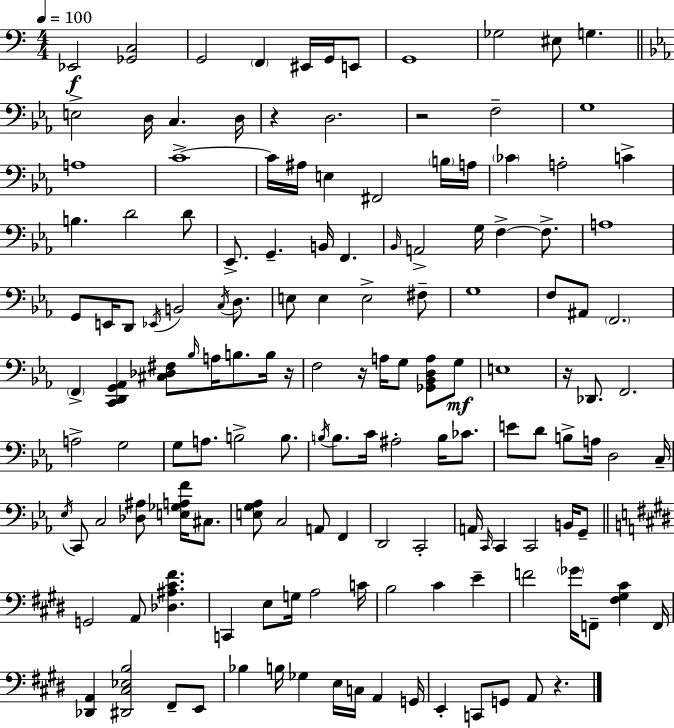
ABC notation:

X:1
T:
M:4/4
L:1/8
Q:1/4=100
K:C clef=bass
!f!_E,,4 [_G,,C,]4 | G,,4 F,,2 ^E,,/2 G,,/2 =E,, | G,,8 | _G,4 ^E, =G,3 ||
K:Cm clef=bass
!accent!=E,4 D,/2 C,3 D,/2 | z2 D,6 | z4 !tenuto!F,4 | G,8 |
=A,8 | !accent!C8- | C/2 ^A,/2 =E,2 ^F,,4 =B,/2 =A,/2 | _C2 .=A,4 !accent!=C2 |
=B,3 D4 D | !accent!E,,3/2 !tenuto!G,,3 =B,,/2 F,,3 | {B,,/2} !accent!=A,,4 G,/2 !accent!F,2- !accent!F,3/2 | =A,8 |
G,, =E,,/2 D,, {/_E,,/2} =B,,4 {/C,/2} D,3/2 | =E, =E,2 !accent!=E,4 !tenuto!^F, | G,8 | F, ^A,, F,,6 |
!accent!F,,2 [C,,D,,G,,A,,]2 [^C,_D,^F,] {B,/2} =A,/2 =B,3/2 =B,/2 z/2 | F,4 z/2 =A,/2 G, [_G,,B,,D,=A,] !mf!=G, | =E,8 | z/2 _D,,3/2 F,,6 |
!accent!=A,4 G,4 | G, =A,3/2 !accent!=B,4 =B,3/2 | {/=B,/2} =B,3/2 C/2 .^A,4 =B,/2 _C3/2 | =E D !accent!=B, =A,/2 D,4 !tenuto!C,/2 |
{/E,/2} C,, C,4 [_D,^A,] [=E,_G,=A,F]/2 ^C,3/2 | [=E,G,A,] C,4 =A,, F,,2 | D,,4 .C,,4 | =A,,/2 {C,,/2} C,,2 C,,4 =B,,/2 !tenuto!G,, ||
K:E clef=bass
=G,,4 A,, [_D,^A,CF]3 | =C,,2 E, =G,/2 A,4 =C/2 | B,4 C2 !tenuto!E2 | =F4 _G/2 !tenuto!=F,, [^F,^G,C]2 =F,,/2 |
[_D,,A,,]2 [^D,,C,_E,B,]4 !tenuto!F,, =E,, | _B,2 =B,/2 _G,2 E,/2 =C,/2 A,,2 =G,,/2 | .E,,2 =C,, =G,, A,, z3 |]